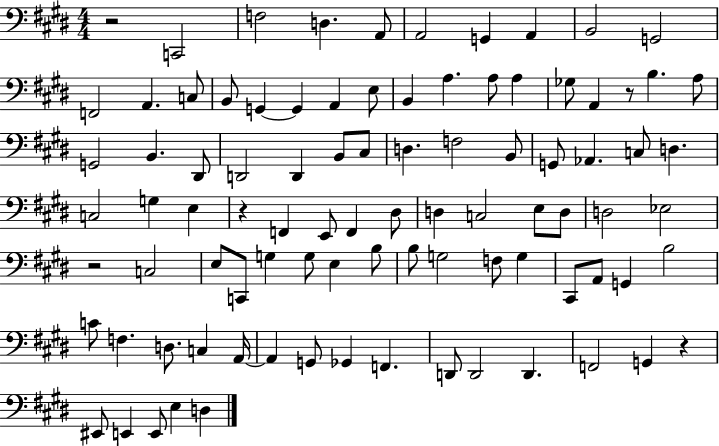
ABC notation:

X:1
T:
M:4/4
L:1/8
K:E clef=bass
z4 =C,,4 | =F,4 =D,3 A,, | A,,4 =G,,2 A,,2 | B,,4 =G,,4 |
=F,,4 A,,3 =C, | B,, =G,,2- =G,,2 A,,2 E, | B,,2 A,3 A, A,2 | _G, A,,2 z B,3 A, |
=G,,4 B,,3 D,, | =D,,4 =D,,2 B,, C, | =D,3 =F,4 B,, | =G,, _A,,3 =C, =D,3 |
=C,4 =G,2 E,2 | z2 =F,,2 E,, =F,,2 D, | =D,2 =C,4 E, =D, | =D,4 _E,4 |
z4 =C,4 | E, =C,, =G,2 =G, E,2 B, | B, =G,4 =F, =G,2 | C,, A,, =G,,2 B,4 |
=C =F,3 =D,3/2 =C,2 A,,/2- | A,,2 =G,, _G,,2 =F,,3 | =D,, =D,,4 =D,,3 | =F,,4 =G,,2 z2 |
^E,, =E,,2 =E,, =E,2 =D,2 |]